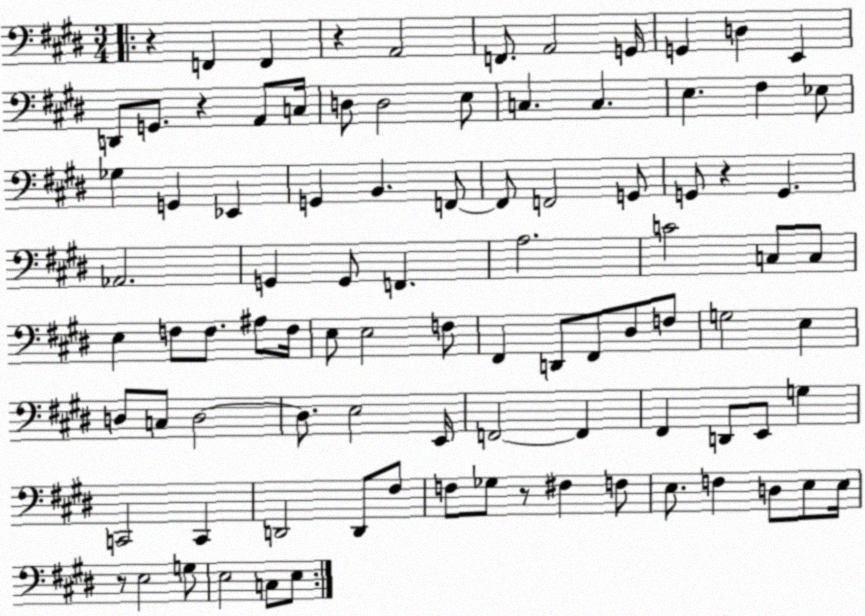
X:1
T:
M:3/4
L:1/8
K:E clef=bass
|: z2 =F,,2 =F,,2 | z2 A,,4 | =F,,3/2 A,,4 =G,,/2 | =G,,2 =D,2 E,,2 |
=D,, =G,,3/2 z2 A,, =C,/2 | =D, =D,4 E, | =C,3 =C,3 | E,3 F,2 _E, |
_G,2 =G,,2 _E,,2 | =G,,2 B,,3 =F,,- | =F,, =F,,4 =G,, | =G,, z2 =G,,3 |
_A,,6 | =G,,2 =G,, =F,,3 | A,6 | =C4 =C, =C, |
E,2 =F, =F,3/2 ^A, =F,/2 | E, E,4 =F, | F,,2 =D,, F,, ^D, =F, | =G,4 E,2 |
=D, =C, =D,4- | =D,3/2 E,4 E,,/2 | =F,,4- =F,,2 | F,,2 =D,, E,, =G,2 |
=C,,4 =C,,2 | =D,,4 =D,, F, | =F, _G, z ^F,2 =F, | E,3/2 =F,2 =D, E, E,/2 |
z E,4 =G, | E,4 =C, E, :|